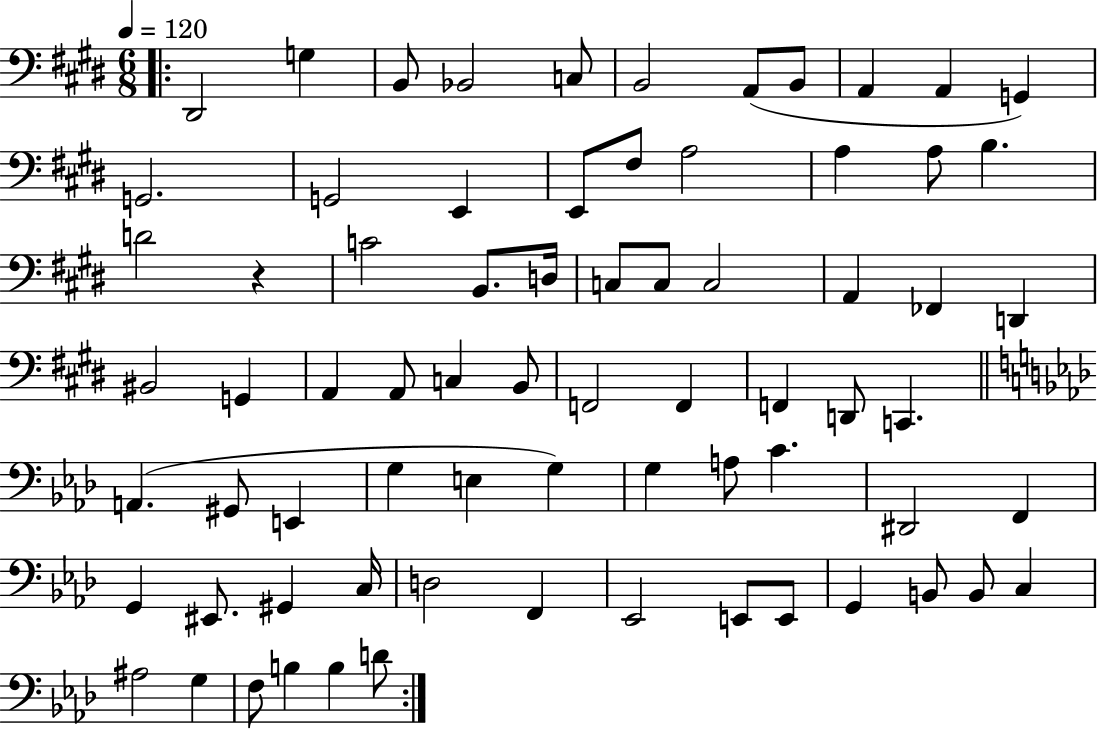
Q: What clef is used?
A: bass